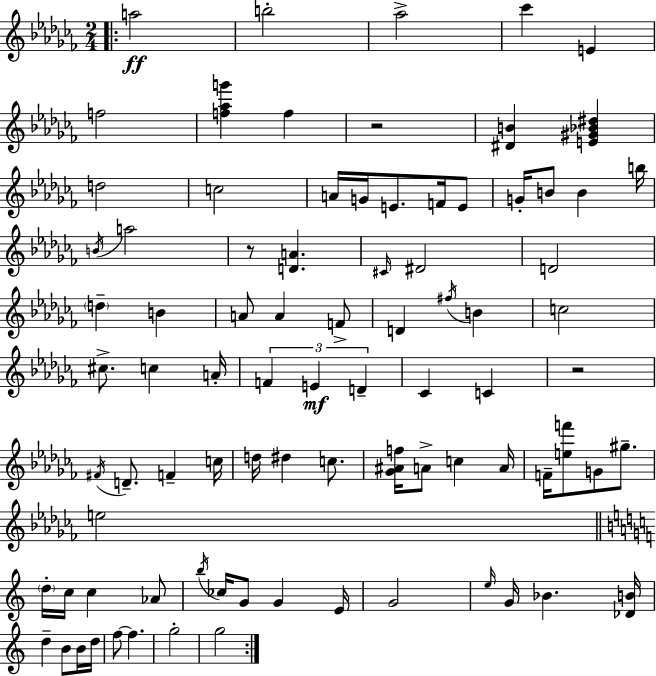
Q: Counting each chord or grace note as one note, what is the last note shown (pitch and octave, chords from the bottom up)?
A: G5